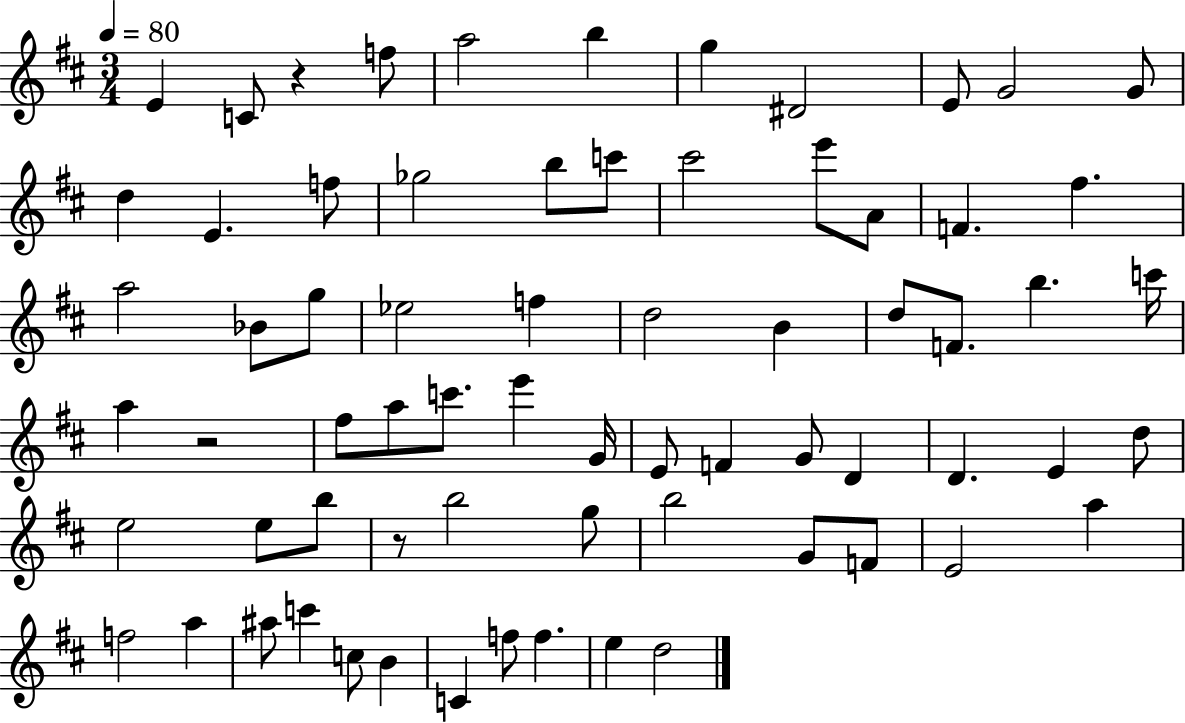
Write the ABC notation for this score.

X:1
T:
M:3/4
L:1/8
Q:1/4=80
K:D
E2 =C z2 =f | a4 b2 | g2 ^D4 | E G4 G |
d2 E3 =f | _g4 b =c' | c'4 e' A | =F3 ^f3 |
a4 _B g | _e4 =f2 | d4 B2 | d =F3/2 b3 =c'/2 |
a2 z4 | f a =c'3/2 e'2 G/2 | E =F2 G D2 | D3 E2 d |
e4 e b | z b4 g | b4 G =F | E4 a2 |
=f4 a2 | ^a =c'2 =c B2 | =C2 =f =f3 | e2 d4 |]